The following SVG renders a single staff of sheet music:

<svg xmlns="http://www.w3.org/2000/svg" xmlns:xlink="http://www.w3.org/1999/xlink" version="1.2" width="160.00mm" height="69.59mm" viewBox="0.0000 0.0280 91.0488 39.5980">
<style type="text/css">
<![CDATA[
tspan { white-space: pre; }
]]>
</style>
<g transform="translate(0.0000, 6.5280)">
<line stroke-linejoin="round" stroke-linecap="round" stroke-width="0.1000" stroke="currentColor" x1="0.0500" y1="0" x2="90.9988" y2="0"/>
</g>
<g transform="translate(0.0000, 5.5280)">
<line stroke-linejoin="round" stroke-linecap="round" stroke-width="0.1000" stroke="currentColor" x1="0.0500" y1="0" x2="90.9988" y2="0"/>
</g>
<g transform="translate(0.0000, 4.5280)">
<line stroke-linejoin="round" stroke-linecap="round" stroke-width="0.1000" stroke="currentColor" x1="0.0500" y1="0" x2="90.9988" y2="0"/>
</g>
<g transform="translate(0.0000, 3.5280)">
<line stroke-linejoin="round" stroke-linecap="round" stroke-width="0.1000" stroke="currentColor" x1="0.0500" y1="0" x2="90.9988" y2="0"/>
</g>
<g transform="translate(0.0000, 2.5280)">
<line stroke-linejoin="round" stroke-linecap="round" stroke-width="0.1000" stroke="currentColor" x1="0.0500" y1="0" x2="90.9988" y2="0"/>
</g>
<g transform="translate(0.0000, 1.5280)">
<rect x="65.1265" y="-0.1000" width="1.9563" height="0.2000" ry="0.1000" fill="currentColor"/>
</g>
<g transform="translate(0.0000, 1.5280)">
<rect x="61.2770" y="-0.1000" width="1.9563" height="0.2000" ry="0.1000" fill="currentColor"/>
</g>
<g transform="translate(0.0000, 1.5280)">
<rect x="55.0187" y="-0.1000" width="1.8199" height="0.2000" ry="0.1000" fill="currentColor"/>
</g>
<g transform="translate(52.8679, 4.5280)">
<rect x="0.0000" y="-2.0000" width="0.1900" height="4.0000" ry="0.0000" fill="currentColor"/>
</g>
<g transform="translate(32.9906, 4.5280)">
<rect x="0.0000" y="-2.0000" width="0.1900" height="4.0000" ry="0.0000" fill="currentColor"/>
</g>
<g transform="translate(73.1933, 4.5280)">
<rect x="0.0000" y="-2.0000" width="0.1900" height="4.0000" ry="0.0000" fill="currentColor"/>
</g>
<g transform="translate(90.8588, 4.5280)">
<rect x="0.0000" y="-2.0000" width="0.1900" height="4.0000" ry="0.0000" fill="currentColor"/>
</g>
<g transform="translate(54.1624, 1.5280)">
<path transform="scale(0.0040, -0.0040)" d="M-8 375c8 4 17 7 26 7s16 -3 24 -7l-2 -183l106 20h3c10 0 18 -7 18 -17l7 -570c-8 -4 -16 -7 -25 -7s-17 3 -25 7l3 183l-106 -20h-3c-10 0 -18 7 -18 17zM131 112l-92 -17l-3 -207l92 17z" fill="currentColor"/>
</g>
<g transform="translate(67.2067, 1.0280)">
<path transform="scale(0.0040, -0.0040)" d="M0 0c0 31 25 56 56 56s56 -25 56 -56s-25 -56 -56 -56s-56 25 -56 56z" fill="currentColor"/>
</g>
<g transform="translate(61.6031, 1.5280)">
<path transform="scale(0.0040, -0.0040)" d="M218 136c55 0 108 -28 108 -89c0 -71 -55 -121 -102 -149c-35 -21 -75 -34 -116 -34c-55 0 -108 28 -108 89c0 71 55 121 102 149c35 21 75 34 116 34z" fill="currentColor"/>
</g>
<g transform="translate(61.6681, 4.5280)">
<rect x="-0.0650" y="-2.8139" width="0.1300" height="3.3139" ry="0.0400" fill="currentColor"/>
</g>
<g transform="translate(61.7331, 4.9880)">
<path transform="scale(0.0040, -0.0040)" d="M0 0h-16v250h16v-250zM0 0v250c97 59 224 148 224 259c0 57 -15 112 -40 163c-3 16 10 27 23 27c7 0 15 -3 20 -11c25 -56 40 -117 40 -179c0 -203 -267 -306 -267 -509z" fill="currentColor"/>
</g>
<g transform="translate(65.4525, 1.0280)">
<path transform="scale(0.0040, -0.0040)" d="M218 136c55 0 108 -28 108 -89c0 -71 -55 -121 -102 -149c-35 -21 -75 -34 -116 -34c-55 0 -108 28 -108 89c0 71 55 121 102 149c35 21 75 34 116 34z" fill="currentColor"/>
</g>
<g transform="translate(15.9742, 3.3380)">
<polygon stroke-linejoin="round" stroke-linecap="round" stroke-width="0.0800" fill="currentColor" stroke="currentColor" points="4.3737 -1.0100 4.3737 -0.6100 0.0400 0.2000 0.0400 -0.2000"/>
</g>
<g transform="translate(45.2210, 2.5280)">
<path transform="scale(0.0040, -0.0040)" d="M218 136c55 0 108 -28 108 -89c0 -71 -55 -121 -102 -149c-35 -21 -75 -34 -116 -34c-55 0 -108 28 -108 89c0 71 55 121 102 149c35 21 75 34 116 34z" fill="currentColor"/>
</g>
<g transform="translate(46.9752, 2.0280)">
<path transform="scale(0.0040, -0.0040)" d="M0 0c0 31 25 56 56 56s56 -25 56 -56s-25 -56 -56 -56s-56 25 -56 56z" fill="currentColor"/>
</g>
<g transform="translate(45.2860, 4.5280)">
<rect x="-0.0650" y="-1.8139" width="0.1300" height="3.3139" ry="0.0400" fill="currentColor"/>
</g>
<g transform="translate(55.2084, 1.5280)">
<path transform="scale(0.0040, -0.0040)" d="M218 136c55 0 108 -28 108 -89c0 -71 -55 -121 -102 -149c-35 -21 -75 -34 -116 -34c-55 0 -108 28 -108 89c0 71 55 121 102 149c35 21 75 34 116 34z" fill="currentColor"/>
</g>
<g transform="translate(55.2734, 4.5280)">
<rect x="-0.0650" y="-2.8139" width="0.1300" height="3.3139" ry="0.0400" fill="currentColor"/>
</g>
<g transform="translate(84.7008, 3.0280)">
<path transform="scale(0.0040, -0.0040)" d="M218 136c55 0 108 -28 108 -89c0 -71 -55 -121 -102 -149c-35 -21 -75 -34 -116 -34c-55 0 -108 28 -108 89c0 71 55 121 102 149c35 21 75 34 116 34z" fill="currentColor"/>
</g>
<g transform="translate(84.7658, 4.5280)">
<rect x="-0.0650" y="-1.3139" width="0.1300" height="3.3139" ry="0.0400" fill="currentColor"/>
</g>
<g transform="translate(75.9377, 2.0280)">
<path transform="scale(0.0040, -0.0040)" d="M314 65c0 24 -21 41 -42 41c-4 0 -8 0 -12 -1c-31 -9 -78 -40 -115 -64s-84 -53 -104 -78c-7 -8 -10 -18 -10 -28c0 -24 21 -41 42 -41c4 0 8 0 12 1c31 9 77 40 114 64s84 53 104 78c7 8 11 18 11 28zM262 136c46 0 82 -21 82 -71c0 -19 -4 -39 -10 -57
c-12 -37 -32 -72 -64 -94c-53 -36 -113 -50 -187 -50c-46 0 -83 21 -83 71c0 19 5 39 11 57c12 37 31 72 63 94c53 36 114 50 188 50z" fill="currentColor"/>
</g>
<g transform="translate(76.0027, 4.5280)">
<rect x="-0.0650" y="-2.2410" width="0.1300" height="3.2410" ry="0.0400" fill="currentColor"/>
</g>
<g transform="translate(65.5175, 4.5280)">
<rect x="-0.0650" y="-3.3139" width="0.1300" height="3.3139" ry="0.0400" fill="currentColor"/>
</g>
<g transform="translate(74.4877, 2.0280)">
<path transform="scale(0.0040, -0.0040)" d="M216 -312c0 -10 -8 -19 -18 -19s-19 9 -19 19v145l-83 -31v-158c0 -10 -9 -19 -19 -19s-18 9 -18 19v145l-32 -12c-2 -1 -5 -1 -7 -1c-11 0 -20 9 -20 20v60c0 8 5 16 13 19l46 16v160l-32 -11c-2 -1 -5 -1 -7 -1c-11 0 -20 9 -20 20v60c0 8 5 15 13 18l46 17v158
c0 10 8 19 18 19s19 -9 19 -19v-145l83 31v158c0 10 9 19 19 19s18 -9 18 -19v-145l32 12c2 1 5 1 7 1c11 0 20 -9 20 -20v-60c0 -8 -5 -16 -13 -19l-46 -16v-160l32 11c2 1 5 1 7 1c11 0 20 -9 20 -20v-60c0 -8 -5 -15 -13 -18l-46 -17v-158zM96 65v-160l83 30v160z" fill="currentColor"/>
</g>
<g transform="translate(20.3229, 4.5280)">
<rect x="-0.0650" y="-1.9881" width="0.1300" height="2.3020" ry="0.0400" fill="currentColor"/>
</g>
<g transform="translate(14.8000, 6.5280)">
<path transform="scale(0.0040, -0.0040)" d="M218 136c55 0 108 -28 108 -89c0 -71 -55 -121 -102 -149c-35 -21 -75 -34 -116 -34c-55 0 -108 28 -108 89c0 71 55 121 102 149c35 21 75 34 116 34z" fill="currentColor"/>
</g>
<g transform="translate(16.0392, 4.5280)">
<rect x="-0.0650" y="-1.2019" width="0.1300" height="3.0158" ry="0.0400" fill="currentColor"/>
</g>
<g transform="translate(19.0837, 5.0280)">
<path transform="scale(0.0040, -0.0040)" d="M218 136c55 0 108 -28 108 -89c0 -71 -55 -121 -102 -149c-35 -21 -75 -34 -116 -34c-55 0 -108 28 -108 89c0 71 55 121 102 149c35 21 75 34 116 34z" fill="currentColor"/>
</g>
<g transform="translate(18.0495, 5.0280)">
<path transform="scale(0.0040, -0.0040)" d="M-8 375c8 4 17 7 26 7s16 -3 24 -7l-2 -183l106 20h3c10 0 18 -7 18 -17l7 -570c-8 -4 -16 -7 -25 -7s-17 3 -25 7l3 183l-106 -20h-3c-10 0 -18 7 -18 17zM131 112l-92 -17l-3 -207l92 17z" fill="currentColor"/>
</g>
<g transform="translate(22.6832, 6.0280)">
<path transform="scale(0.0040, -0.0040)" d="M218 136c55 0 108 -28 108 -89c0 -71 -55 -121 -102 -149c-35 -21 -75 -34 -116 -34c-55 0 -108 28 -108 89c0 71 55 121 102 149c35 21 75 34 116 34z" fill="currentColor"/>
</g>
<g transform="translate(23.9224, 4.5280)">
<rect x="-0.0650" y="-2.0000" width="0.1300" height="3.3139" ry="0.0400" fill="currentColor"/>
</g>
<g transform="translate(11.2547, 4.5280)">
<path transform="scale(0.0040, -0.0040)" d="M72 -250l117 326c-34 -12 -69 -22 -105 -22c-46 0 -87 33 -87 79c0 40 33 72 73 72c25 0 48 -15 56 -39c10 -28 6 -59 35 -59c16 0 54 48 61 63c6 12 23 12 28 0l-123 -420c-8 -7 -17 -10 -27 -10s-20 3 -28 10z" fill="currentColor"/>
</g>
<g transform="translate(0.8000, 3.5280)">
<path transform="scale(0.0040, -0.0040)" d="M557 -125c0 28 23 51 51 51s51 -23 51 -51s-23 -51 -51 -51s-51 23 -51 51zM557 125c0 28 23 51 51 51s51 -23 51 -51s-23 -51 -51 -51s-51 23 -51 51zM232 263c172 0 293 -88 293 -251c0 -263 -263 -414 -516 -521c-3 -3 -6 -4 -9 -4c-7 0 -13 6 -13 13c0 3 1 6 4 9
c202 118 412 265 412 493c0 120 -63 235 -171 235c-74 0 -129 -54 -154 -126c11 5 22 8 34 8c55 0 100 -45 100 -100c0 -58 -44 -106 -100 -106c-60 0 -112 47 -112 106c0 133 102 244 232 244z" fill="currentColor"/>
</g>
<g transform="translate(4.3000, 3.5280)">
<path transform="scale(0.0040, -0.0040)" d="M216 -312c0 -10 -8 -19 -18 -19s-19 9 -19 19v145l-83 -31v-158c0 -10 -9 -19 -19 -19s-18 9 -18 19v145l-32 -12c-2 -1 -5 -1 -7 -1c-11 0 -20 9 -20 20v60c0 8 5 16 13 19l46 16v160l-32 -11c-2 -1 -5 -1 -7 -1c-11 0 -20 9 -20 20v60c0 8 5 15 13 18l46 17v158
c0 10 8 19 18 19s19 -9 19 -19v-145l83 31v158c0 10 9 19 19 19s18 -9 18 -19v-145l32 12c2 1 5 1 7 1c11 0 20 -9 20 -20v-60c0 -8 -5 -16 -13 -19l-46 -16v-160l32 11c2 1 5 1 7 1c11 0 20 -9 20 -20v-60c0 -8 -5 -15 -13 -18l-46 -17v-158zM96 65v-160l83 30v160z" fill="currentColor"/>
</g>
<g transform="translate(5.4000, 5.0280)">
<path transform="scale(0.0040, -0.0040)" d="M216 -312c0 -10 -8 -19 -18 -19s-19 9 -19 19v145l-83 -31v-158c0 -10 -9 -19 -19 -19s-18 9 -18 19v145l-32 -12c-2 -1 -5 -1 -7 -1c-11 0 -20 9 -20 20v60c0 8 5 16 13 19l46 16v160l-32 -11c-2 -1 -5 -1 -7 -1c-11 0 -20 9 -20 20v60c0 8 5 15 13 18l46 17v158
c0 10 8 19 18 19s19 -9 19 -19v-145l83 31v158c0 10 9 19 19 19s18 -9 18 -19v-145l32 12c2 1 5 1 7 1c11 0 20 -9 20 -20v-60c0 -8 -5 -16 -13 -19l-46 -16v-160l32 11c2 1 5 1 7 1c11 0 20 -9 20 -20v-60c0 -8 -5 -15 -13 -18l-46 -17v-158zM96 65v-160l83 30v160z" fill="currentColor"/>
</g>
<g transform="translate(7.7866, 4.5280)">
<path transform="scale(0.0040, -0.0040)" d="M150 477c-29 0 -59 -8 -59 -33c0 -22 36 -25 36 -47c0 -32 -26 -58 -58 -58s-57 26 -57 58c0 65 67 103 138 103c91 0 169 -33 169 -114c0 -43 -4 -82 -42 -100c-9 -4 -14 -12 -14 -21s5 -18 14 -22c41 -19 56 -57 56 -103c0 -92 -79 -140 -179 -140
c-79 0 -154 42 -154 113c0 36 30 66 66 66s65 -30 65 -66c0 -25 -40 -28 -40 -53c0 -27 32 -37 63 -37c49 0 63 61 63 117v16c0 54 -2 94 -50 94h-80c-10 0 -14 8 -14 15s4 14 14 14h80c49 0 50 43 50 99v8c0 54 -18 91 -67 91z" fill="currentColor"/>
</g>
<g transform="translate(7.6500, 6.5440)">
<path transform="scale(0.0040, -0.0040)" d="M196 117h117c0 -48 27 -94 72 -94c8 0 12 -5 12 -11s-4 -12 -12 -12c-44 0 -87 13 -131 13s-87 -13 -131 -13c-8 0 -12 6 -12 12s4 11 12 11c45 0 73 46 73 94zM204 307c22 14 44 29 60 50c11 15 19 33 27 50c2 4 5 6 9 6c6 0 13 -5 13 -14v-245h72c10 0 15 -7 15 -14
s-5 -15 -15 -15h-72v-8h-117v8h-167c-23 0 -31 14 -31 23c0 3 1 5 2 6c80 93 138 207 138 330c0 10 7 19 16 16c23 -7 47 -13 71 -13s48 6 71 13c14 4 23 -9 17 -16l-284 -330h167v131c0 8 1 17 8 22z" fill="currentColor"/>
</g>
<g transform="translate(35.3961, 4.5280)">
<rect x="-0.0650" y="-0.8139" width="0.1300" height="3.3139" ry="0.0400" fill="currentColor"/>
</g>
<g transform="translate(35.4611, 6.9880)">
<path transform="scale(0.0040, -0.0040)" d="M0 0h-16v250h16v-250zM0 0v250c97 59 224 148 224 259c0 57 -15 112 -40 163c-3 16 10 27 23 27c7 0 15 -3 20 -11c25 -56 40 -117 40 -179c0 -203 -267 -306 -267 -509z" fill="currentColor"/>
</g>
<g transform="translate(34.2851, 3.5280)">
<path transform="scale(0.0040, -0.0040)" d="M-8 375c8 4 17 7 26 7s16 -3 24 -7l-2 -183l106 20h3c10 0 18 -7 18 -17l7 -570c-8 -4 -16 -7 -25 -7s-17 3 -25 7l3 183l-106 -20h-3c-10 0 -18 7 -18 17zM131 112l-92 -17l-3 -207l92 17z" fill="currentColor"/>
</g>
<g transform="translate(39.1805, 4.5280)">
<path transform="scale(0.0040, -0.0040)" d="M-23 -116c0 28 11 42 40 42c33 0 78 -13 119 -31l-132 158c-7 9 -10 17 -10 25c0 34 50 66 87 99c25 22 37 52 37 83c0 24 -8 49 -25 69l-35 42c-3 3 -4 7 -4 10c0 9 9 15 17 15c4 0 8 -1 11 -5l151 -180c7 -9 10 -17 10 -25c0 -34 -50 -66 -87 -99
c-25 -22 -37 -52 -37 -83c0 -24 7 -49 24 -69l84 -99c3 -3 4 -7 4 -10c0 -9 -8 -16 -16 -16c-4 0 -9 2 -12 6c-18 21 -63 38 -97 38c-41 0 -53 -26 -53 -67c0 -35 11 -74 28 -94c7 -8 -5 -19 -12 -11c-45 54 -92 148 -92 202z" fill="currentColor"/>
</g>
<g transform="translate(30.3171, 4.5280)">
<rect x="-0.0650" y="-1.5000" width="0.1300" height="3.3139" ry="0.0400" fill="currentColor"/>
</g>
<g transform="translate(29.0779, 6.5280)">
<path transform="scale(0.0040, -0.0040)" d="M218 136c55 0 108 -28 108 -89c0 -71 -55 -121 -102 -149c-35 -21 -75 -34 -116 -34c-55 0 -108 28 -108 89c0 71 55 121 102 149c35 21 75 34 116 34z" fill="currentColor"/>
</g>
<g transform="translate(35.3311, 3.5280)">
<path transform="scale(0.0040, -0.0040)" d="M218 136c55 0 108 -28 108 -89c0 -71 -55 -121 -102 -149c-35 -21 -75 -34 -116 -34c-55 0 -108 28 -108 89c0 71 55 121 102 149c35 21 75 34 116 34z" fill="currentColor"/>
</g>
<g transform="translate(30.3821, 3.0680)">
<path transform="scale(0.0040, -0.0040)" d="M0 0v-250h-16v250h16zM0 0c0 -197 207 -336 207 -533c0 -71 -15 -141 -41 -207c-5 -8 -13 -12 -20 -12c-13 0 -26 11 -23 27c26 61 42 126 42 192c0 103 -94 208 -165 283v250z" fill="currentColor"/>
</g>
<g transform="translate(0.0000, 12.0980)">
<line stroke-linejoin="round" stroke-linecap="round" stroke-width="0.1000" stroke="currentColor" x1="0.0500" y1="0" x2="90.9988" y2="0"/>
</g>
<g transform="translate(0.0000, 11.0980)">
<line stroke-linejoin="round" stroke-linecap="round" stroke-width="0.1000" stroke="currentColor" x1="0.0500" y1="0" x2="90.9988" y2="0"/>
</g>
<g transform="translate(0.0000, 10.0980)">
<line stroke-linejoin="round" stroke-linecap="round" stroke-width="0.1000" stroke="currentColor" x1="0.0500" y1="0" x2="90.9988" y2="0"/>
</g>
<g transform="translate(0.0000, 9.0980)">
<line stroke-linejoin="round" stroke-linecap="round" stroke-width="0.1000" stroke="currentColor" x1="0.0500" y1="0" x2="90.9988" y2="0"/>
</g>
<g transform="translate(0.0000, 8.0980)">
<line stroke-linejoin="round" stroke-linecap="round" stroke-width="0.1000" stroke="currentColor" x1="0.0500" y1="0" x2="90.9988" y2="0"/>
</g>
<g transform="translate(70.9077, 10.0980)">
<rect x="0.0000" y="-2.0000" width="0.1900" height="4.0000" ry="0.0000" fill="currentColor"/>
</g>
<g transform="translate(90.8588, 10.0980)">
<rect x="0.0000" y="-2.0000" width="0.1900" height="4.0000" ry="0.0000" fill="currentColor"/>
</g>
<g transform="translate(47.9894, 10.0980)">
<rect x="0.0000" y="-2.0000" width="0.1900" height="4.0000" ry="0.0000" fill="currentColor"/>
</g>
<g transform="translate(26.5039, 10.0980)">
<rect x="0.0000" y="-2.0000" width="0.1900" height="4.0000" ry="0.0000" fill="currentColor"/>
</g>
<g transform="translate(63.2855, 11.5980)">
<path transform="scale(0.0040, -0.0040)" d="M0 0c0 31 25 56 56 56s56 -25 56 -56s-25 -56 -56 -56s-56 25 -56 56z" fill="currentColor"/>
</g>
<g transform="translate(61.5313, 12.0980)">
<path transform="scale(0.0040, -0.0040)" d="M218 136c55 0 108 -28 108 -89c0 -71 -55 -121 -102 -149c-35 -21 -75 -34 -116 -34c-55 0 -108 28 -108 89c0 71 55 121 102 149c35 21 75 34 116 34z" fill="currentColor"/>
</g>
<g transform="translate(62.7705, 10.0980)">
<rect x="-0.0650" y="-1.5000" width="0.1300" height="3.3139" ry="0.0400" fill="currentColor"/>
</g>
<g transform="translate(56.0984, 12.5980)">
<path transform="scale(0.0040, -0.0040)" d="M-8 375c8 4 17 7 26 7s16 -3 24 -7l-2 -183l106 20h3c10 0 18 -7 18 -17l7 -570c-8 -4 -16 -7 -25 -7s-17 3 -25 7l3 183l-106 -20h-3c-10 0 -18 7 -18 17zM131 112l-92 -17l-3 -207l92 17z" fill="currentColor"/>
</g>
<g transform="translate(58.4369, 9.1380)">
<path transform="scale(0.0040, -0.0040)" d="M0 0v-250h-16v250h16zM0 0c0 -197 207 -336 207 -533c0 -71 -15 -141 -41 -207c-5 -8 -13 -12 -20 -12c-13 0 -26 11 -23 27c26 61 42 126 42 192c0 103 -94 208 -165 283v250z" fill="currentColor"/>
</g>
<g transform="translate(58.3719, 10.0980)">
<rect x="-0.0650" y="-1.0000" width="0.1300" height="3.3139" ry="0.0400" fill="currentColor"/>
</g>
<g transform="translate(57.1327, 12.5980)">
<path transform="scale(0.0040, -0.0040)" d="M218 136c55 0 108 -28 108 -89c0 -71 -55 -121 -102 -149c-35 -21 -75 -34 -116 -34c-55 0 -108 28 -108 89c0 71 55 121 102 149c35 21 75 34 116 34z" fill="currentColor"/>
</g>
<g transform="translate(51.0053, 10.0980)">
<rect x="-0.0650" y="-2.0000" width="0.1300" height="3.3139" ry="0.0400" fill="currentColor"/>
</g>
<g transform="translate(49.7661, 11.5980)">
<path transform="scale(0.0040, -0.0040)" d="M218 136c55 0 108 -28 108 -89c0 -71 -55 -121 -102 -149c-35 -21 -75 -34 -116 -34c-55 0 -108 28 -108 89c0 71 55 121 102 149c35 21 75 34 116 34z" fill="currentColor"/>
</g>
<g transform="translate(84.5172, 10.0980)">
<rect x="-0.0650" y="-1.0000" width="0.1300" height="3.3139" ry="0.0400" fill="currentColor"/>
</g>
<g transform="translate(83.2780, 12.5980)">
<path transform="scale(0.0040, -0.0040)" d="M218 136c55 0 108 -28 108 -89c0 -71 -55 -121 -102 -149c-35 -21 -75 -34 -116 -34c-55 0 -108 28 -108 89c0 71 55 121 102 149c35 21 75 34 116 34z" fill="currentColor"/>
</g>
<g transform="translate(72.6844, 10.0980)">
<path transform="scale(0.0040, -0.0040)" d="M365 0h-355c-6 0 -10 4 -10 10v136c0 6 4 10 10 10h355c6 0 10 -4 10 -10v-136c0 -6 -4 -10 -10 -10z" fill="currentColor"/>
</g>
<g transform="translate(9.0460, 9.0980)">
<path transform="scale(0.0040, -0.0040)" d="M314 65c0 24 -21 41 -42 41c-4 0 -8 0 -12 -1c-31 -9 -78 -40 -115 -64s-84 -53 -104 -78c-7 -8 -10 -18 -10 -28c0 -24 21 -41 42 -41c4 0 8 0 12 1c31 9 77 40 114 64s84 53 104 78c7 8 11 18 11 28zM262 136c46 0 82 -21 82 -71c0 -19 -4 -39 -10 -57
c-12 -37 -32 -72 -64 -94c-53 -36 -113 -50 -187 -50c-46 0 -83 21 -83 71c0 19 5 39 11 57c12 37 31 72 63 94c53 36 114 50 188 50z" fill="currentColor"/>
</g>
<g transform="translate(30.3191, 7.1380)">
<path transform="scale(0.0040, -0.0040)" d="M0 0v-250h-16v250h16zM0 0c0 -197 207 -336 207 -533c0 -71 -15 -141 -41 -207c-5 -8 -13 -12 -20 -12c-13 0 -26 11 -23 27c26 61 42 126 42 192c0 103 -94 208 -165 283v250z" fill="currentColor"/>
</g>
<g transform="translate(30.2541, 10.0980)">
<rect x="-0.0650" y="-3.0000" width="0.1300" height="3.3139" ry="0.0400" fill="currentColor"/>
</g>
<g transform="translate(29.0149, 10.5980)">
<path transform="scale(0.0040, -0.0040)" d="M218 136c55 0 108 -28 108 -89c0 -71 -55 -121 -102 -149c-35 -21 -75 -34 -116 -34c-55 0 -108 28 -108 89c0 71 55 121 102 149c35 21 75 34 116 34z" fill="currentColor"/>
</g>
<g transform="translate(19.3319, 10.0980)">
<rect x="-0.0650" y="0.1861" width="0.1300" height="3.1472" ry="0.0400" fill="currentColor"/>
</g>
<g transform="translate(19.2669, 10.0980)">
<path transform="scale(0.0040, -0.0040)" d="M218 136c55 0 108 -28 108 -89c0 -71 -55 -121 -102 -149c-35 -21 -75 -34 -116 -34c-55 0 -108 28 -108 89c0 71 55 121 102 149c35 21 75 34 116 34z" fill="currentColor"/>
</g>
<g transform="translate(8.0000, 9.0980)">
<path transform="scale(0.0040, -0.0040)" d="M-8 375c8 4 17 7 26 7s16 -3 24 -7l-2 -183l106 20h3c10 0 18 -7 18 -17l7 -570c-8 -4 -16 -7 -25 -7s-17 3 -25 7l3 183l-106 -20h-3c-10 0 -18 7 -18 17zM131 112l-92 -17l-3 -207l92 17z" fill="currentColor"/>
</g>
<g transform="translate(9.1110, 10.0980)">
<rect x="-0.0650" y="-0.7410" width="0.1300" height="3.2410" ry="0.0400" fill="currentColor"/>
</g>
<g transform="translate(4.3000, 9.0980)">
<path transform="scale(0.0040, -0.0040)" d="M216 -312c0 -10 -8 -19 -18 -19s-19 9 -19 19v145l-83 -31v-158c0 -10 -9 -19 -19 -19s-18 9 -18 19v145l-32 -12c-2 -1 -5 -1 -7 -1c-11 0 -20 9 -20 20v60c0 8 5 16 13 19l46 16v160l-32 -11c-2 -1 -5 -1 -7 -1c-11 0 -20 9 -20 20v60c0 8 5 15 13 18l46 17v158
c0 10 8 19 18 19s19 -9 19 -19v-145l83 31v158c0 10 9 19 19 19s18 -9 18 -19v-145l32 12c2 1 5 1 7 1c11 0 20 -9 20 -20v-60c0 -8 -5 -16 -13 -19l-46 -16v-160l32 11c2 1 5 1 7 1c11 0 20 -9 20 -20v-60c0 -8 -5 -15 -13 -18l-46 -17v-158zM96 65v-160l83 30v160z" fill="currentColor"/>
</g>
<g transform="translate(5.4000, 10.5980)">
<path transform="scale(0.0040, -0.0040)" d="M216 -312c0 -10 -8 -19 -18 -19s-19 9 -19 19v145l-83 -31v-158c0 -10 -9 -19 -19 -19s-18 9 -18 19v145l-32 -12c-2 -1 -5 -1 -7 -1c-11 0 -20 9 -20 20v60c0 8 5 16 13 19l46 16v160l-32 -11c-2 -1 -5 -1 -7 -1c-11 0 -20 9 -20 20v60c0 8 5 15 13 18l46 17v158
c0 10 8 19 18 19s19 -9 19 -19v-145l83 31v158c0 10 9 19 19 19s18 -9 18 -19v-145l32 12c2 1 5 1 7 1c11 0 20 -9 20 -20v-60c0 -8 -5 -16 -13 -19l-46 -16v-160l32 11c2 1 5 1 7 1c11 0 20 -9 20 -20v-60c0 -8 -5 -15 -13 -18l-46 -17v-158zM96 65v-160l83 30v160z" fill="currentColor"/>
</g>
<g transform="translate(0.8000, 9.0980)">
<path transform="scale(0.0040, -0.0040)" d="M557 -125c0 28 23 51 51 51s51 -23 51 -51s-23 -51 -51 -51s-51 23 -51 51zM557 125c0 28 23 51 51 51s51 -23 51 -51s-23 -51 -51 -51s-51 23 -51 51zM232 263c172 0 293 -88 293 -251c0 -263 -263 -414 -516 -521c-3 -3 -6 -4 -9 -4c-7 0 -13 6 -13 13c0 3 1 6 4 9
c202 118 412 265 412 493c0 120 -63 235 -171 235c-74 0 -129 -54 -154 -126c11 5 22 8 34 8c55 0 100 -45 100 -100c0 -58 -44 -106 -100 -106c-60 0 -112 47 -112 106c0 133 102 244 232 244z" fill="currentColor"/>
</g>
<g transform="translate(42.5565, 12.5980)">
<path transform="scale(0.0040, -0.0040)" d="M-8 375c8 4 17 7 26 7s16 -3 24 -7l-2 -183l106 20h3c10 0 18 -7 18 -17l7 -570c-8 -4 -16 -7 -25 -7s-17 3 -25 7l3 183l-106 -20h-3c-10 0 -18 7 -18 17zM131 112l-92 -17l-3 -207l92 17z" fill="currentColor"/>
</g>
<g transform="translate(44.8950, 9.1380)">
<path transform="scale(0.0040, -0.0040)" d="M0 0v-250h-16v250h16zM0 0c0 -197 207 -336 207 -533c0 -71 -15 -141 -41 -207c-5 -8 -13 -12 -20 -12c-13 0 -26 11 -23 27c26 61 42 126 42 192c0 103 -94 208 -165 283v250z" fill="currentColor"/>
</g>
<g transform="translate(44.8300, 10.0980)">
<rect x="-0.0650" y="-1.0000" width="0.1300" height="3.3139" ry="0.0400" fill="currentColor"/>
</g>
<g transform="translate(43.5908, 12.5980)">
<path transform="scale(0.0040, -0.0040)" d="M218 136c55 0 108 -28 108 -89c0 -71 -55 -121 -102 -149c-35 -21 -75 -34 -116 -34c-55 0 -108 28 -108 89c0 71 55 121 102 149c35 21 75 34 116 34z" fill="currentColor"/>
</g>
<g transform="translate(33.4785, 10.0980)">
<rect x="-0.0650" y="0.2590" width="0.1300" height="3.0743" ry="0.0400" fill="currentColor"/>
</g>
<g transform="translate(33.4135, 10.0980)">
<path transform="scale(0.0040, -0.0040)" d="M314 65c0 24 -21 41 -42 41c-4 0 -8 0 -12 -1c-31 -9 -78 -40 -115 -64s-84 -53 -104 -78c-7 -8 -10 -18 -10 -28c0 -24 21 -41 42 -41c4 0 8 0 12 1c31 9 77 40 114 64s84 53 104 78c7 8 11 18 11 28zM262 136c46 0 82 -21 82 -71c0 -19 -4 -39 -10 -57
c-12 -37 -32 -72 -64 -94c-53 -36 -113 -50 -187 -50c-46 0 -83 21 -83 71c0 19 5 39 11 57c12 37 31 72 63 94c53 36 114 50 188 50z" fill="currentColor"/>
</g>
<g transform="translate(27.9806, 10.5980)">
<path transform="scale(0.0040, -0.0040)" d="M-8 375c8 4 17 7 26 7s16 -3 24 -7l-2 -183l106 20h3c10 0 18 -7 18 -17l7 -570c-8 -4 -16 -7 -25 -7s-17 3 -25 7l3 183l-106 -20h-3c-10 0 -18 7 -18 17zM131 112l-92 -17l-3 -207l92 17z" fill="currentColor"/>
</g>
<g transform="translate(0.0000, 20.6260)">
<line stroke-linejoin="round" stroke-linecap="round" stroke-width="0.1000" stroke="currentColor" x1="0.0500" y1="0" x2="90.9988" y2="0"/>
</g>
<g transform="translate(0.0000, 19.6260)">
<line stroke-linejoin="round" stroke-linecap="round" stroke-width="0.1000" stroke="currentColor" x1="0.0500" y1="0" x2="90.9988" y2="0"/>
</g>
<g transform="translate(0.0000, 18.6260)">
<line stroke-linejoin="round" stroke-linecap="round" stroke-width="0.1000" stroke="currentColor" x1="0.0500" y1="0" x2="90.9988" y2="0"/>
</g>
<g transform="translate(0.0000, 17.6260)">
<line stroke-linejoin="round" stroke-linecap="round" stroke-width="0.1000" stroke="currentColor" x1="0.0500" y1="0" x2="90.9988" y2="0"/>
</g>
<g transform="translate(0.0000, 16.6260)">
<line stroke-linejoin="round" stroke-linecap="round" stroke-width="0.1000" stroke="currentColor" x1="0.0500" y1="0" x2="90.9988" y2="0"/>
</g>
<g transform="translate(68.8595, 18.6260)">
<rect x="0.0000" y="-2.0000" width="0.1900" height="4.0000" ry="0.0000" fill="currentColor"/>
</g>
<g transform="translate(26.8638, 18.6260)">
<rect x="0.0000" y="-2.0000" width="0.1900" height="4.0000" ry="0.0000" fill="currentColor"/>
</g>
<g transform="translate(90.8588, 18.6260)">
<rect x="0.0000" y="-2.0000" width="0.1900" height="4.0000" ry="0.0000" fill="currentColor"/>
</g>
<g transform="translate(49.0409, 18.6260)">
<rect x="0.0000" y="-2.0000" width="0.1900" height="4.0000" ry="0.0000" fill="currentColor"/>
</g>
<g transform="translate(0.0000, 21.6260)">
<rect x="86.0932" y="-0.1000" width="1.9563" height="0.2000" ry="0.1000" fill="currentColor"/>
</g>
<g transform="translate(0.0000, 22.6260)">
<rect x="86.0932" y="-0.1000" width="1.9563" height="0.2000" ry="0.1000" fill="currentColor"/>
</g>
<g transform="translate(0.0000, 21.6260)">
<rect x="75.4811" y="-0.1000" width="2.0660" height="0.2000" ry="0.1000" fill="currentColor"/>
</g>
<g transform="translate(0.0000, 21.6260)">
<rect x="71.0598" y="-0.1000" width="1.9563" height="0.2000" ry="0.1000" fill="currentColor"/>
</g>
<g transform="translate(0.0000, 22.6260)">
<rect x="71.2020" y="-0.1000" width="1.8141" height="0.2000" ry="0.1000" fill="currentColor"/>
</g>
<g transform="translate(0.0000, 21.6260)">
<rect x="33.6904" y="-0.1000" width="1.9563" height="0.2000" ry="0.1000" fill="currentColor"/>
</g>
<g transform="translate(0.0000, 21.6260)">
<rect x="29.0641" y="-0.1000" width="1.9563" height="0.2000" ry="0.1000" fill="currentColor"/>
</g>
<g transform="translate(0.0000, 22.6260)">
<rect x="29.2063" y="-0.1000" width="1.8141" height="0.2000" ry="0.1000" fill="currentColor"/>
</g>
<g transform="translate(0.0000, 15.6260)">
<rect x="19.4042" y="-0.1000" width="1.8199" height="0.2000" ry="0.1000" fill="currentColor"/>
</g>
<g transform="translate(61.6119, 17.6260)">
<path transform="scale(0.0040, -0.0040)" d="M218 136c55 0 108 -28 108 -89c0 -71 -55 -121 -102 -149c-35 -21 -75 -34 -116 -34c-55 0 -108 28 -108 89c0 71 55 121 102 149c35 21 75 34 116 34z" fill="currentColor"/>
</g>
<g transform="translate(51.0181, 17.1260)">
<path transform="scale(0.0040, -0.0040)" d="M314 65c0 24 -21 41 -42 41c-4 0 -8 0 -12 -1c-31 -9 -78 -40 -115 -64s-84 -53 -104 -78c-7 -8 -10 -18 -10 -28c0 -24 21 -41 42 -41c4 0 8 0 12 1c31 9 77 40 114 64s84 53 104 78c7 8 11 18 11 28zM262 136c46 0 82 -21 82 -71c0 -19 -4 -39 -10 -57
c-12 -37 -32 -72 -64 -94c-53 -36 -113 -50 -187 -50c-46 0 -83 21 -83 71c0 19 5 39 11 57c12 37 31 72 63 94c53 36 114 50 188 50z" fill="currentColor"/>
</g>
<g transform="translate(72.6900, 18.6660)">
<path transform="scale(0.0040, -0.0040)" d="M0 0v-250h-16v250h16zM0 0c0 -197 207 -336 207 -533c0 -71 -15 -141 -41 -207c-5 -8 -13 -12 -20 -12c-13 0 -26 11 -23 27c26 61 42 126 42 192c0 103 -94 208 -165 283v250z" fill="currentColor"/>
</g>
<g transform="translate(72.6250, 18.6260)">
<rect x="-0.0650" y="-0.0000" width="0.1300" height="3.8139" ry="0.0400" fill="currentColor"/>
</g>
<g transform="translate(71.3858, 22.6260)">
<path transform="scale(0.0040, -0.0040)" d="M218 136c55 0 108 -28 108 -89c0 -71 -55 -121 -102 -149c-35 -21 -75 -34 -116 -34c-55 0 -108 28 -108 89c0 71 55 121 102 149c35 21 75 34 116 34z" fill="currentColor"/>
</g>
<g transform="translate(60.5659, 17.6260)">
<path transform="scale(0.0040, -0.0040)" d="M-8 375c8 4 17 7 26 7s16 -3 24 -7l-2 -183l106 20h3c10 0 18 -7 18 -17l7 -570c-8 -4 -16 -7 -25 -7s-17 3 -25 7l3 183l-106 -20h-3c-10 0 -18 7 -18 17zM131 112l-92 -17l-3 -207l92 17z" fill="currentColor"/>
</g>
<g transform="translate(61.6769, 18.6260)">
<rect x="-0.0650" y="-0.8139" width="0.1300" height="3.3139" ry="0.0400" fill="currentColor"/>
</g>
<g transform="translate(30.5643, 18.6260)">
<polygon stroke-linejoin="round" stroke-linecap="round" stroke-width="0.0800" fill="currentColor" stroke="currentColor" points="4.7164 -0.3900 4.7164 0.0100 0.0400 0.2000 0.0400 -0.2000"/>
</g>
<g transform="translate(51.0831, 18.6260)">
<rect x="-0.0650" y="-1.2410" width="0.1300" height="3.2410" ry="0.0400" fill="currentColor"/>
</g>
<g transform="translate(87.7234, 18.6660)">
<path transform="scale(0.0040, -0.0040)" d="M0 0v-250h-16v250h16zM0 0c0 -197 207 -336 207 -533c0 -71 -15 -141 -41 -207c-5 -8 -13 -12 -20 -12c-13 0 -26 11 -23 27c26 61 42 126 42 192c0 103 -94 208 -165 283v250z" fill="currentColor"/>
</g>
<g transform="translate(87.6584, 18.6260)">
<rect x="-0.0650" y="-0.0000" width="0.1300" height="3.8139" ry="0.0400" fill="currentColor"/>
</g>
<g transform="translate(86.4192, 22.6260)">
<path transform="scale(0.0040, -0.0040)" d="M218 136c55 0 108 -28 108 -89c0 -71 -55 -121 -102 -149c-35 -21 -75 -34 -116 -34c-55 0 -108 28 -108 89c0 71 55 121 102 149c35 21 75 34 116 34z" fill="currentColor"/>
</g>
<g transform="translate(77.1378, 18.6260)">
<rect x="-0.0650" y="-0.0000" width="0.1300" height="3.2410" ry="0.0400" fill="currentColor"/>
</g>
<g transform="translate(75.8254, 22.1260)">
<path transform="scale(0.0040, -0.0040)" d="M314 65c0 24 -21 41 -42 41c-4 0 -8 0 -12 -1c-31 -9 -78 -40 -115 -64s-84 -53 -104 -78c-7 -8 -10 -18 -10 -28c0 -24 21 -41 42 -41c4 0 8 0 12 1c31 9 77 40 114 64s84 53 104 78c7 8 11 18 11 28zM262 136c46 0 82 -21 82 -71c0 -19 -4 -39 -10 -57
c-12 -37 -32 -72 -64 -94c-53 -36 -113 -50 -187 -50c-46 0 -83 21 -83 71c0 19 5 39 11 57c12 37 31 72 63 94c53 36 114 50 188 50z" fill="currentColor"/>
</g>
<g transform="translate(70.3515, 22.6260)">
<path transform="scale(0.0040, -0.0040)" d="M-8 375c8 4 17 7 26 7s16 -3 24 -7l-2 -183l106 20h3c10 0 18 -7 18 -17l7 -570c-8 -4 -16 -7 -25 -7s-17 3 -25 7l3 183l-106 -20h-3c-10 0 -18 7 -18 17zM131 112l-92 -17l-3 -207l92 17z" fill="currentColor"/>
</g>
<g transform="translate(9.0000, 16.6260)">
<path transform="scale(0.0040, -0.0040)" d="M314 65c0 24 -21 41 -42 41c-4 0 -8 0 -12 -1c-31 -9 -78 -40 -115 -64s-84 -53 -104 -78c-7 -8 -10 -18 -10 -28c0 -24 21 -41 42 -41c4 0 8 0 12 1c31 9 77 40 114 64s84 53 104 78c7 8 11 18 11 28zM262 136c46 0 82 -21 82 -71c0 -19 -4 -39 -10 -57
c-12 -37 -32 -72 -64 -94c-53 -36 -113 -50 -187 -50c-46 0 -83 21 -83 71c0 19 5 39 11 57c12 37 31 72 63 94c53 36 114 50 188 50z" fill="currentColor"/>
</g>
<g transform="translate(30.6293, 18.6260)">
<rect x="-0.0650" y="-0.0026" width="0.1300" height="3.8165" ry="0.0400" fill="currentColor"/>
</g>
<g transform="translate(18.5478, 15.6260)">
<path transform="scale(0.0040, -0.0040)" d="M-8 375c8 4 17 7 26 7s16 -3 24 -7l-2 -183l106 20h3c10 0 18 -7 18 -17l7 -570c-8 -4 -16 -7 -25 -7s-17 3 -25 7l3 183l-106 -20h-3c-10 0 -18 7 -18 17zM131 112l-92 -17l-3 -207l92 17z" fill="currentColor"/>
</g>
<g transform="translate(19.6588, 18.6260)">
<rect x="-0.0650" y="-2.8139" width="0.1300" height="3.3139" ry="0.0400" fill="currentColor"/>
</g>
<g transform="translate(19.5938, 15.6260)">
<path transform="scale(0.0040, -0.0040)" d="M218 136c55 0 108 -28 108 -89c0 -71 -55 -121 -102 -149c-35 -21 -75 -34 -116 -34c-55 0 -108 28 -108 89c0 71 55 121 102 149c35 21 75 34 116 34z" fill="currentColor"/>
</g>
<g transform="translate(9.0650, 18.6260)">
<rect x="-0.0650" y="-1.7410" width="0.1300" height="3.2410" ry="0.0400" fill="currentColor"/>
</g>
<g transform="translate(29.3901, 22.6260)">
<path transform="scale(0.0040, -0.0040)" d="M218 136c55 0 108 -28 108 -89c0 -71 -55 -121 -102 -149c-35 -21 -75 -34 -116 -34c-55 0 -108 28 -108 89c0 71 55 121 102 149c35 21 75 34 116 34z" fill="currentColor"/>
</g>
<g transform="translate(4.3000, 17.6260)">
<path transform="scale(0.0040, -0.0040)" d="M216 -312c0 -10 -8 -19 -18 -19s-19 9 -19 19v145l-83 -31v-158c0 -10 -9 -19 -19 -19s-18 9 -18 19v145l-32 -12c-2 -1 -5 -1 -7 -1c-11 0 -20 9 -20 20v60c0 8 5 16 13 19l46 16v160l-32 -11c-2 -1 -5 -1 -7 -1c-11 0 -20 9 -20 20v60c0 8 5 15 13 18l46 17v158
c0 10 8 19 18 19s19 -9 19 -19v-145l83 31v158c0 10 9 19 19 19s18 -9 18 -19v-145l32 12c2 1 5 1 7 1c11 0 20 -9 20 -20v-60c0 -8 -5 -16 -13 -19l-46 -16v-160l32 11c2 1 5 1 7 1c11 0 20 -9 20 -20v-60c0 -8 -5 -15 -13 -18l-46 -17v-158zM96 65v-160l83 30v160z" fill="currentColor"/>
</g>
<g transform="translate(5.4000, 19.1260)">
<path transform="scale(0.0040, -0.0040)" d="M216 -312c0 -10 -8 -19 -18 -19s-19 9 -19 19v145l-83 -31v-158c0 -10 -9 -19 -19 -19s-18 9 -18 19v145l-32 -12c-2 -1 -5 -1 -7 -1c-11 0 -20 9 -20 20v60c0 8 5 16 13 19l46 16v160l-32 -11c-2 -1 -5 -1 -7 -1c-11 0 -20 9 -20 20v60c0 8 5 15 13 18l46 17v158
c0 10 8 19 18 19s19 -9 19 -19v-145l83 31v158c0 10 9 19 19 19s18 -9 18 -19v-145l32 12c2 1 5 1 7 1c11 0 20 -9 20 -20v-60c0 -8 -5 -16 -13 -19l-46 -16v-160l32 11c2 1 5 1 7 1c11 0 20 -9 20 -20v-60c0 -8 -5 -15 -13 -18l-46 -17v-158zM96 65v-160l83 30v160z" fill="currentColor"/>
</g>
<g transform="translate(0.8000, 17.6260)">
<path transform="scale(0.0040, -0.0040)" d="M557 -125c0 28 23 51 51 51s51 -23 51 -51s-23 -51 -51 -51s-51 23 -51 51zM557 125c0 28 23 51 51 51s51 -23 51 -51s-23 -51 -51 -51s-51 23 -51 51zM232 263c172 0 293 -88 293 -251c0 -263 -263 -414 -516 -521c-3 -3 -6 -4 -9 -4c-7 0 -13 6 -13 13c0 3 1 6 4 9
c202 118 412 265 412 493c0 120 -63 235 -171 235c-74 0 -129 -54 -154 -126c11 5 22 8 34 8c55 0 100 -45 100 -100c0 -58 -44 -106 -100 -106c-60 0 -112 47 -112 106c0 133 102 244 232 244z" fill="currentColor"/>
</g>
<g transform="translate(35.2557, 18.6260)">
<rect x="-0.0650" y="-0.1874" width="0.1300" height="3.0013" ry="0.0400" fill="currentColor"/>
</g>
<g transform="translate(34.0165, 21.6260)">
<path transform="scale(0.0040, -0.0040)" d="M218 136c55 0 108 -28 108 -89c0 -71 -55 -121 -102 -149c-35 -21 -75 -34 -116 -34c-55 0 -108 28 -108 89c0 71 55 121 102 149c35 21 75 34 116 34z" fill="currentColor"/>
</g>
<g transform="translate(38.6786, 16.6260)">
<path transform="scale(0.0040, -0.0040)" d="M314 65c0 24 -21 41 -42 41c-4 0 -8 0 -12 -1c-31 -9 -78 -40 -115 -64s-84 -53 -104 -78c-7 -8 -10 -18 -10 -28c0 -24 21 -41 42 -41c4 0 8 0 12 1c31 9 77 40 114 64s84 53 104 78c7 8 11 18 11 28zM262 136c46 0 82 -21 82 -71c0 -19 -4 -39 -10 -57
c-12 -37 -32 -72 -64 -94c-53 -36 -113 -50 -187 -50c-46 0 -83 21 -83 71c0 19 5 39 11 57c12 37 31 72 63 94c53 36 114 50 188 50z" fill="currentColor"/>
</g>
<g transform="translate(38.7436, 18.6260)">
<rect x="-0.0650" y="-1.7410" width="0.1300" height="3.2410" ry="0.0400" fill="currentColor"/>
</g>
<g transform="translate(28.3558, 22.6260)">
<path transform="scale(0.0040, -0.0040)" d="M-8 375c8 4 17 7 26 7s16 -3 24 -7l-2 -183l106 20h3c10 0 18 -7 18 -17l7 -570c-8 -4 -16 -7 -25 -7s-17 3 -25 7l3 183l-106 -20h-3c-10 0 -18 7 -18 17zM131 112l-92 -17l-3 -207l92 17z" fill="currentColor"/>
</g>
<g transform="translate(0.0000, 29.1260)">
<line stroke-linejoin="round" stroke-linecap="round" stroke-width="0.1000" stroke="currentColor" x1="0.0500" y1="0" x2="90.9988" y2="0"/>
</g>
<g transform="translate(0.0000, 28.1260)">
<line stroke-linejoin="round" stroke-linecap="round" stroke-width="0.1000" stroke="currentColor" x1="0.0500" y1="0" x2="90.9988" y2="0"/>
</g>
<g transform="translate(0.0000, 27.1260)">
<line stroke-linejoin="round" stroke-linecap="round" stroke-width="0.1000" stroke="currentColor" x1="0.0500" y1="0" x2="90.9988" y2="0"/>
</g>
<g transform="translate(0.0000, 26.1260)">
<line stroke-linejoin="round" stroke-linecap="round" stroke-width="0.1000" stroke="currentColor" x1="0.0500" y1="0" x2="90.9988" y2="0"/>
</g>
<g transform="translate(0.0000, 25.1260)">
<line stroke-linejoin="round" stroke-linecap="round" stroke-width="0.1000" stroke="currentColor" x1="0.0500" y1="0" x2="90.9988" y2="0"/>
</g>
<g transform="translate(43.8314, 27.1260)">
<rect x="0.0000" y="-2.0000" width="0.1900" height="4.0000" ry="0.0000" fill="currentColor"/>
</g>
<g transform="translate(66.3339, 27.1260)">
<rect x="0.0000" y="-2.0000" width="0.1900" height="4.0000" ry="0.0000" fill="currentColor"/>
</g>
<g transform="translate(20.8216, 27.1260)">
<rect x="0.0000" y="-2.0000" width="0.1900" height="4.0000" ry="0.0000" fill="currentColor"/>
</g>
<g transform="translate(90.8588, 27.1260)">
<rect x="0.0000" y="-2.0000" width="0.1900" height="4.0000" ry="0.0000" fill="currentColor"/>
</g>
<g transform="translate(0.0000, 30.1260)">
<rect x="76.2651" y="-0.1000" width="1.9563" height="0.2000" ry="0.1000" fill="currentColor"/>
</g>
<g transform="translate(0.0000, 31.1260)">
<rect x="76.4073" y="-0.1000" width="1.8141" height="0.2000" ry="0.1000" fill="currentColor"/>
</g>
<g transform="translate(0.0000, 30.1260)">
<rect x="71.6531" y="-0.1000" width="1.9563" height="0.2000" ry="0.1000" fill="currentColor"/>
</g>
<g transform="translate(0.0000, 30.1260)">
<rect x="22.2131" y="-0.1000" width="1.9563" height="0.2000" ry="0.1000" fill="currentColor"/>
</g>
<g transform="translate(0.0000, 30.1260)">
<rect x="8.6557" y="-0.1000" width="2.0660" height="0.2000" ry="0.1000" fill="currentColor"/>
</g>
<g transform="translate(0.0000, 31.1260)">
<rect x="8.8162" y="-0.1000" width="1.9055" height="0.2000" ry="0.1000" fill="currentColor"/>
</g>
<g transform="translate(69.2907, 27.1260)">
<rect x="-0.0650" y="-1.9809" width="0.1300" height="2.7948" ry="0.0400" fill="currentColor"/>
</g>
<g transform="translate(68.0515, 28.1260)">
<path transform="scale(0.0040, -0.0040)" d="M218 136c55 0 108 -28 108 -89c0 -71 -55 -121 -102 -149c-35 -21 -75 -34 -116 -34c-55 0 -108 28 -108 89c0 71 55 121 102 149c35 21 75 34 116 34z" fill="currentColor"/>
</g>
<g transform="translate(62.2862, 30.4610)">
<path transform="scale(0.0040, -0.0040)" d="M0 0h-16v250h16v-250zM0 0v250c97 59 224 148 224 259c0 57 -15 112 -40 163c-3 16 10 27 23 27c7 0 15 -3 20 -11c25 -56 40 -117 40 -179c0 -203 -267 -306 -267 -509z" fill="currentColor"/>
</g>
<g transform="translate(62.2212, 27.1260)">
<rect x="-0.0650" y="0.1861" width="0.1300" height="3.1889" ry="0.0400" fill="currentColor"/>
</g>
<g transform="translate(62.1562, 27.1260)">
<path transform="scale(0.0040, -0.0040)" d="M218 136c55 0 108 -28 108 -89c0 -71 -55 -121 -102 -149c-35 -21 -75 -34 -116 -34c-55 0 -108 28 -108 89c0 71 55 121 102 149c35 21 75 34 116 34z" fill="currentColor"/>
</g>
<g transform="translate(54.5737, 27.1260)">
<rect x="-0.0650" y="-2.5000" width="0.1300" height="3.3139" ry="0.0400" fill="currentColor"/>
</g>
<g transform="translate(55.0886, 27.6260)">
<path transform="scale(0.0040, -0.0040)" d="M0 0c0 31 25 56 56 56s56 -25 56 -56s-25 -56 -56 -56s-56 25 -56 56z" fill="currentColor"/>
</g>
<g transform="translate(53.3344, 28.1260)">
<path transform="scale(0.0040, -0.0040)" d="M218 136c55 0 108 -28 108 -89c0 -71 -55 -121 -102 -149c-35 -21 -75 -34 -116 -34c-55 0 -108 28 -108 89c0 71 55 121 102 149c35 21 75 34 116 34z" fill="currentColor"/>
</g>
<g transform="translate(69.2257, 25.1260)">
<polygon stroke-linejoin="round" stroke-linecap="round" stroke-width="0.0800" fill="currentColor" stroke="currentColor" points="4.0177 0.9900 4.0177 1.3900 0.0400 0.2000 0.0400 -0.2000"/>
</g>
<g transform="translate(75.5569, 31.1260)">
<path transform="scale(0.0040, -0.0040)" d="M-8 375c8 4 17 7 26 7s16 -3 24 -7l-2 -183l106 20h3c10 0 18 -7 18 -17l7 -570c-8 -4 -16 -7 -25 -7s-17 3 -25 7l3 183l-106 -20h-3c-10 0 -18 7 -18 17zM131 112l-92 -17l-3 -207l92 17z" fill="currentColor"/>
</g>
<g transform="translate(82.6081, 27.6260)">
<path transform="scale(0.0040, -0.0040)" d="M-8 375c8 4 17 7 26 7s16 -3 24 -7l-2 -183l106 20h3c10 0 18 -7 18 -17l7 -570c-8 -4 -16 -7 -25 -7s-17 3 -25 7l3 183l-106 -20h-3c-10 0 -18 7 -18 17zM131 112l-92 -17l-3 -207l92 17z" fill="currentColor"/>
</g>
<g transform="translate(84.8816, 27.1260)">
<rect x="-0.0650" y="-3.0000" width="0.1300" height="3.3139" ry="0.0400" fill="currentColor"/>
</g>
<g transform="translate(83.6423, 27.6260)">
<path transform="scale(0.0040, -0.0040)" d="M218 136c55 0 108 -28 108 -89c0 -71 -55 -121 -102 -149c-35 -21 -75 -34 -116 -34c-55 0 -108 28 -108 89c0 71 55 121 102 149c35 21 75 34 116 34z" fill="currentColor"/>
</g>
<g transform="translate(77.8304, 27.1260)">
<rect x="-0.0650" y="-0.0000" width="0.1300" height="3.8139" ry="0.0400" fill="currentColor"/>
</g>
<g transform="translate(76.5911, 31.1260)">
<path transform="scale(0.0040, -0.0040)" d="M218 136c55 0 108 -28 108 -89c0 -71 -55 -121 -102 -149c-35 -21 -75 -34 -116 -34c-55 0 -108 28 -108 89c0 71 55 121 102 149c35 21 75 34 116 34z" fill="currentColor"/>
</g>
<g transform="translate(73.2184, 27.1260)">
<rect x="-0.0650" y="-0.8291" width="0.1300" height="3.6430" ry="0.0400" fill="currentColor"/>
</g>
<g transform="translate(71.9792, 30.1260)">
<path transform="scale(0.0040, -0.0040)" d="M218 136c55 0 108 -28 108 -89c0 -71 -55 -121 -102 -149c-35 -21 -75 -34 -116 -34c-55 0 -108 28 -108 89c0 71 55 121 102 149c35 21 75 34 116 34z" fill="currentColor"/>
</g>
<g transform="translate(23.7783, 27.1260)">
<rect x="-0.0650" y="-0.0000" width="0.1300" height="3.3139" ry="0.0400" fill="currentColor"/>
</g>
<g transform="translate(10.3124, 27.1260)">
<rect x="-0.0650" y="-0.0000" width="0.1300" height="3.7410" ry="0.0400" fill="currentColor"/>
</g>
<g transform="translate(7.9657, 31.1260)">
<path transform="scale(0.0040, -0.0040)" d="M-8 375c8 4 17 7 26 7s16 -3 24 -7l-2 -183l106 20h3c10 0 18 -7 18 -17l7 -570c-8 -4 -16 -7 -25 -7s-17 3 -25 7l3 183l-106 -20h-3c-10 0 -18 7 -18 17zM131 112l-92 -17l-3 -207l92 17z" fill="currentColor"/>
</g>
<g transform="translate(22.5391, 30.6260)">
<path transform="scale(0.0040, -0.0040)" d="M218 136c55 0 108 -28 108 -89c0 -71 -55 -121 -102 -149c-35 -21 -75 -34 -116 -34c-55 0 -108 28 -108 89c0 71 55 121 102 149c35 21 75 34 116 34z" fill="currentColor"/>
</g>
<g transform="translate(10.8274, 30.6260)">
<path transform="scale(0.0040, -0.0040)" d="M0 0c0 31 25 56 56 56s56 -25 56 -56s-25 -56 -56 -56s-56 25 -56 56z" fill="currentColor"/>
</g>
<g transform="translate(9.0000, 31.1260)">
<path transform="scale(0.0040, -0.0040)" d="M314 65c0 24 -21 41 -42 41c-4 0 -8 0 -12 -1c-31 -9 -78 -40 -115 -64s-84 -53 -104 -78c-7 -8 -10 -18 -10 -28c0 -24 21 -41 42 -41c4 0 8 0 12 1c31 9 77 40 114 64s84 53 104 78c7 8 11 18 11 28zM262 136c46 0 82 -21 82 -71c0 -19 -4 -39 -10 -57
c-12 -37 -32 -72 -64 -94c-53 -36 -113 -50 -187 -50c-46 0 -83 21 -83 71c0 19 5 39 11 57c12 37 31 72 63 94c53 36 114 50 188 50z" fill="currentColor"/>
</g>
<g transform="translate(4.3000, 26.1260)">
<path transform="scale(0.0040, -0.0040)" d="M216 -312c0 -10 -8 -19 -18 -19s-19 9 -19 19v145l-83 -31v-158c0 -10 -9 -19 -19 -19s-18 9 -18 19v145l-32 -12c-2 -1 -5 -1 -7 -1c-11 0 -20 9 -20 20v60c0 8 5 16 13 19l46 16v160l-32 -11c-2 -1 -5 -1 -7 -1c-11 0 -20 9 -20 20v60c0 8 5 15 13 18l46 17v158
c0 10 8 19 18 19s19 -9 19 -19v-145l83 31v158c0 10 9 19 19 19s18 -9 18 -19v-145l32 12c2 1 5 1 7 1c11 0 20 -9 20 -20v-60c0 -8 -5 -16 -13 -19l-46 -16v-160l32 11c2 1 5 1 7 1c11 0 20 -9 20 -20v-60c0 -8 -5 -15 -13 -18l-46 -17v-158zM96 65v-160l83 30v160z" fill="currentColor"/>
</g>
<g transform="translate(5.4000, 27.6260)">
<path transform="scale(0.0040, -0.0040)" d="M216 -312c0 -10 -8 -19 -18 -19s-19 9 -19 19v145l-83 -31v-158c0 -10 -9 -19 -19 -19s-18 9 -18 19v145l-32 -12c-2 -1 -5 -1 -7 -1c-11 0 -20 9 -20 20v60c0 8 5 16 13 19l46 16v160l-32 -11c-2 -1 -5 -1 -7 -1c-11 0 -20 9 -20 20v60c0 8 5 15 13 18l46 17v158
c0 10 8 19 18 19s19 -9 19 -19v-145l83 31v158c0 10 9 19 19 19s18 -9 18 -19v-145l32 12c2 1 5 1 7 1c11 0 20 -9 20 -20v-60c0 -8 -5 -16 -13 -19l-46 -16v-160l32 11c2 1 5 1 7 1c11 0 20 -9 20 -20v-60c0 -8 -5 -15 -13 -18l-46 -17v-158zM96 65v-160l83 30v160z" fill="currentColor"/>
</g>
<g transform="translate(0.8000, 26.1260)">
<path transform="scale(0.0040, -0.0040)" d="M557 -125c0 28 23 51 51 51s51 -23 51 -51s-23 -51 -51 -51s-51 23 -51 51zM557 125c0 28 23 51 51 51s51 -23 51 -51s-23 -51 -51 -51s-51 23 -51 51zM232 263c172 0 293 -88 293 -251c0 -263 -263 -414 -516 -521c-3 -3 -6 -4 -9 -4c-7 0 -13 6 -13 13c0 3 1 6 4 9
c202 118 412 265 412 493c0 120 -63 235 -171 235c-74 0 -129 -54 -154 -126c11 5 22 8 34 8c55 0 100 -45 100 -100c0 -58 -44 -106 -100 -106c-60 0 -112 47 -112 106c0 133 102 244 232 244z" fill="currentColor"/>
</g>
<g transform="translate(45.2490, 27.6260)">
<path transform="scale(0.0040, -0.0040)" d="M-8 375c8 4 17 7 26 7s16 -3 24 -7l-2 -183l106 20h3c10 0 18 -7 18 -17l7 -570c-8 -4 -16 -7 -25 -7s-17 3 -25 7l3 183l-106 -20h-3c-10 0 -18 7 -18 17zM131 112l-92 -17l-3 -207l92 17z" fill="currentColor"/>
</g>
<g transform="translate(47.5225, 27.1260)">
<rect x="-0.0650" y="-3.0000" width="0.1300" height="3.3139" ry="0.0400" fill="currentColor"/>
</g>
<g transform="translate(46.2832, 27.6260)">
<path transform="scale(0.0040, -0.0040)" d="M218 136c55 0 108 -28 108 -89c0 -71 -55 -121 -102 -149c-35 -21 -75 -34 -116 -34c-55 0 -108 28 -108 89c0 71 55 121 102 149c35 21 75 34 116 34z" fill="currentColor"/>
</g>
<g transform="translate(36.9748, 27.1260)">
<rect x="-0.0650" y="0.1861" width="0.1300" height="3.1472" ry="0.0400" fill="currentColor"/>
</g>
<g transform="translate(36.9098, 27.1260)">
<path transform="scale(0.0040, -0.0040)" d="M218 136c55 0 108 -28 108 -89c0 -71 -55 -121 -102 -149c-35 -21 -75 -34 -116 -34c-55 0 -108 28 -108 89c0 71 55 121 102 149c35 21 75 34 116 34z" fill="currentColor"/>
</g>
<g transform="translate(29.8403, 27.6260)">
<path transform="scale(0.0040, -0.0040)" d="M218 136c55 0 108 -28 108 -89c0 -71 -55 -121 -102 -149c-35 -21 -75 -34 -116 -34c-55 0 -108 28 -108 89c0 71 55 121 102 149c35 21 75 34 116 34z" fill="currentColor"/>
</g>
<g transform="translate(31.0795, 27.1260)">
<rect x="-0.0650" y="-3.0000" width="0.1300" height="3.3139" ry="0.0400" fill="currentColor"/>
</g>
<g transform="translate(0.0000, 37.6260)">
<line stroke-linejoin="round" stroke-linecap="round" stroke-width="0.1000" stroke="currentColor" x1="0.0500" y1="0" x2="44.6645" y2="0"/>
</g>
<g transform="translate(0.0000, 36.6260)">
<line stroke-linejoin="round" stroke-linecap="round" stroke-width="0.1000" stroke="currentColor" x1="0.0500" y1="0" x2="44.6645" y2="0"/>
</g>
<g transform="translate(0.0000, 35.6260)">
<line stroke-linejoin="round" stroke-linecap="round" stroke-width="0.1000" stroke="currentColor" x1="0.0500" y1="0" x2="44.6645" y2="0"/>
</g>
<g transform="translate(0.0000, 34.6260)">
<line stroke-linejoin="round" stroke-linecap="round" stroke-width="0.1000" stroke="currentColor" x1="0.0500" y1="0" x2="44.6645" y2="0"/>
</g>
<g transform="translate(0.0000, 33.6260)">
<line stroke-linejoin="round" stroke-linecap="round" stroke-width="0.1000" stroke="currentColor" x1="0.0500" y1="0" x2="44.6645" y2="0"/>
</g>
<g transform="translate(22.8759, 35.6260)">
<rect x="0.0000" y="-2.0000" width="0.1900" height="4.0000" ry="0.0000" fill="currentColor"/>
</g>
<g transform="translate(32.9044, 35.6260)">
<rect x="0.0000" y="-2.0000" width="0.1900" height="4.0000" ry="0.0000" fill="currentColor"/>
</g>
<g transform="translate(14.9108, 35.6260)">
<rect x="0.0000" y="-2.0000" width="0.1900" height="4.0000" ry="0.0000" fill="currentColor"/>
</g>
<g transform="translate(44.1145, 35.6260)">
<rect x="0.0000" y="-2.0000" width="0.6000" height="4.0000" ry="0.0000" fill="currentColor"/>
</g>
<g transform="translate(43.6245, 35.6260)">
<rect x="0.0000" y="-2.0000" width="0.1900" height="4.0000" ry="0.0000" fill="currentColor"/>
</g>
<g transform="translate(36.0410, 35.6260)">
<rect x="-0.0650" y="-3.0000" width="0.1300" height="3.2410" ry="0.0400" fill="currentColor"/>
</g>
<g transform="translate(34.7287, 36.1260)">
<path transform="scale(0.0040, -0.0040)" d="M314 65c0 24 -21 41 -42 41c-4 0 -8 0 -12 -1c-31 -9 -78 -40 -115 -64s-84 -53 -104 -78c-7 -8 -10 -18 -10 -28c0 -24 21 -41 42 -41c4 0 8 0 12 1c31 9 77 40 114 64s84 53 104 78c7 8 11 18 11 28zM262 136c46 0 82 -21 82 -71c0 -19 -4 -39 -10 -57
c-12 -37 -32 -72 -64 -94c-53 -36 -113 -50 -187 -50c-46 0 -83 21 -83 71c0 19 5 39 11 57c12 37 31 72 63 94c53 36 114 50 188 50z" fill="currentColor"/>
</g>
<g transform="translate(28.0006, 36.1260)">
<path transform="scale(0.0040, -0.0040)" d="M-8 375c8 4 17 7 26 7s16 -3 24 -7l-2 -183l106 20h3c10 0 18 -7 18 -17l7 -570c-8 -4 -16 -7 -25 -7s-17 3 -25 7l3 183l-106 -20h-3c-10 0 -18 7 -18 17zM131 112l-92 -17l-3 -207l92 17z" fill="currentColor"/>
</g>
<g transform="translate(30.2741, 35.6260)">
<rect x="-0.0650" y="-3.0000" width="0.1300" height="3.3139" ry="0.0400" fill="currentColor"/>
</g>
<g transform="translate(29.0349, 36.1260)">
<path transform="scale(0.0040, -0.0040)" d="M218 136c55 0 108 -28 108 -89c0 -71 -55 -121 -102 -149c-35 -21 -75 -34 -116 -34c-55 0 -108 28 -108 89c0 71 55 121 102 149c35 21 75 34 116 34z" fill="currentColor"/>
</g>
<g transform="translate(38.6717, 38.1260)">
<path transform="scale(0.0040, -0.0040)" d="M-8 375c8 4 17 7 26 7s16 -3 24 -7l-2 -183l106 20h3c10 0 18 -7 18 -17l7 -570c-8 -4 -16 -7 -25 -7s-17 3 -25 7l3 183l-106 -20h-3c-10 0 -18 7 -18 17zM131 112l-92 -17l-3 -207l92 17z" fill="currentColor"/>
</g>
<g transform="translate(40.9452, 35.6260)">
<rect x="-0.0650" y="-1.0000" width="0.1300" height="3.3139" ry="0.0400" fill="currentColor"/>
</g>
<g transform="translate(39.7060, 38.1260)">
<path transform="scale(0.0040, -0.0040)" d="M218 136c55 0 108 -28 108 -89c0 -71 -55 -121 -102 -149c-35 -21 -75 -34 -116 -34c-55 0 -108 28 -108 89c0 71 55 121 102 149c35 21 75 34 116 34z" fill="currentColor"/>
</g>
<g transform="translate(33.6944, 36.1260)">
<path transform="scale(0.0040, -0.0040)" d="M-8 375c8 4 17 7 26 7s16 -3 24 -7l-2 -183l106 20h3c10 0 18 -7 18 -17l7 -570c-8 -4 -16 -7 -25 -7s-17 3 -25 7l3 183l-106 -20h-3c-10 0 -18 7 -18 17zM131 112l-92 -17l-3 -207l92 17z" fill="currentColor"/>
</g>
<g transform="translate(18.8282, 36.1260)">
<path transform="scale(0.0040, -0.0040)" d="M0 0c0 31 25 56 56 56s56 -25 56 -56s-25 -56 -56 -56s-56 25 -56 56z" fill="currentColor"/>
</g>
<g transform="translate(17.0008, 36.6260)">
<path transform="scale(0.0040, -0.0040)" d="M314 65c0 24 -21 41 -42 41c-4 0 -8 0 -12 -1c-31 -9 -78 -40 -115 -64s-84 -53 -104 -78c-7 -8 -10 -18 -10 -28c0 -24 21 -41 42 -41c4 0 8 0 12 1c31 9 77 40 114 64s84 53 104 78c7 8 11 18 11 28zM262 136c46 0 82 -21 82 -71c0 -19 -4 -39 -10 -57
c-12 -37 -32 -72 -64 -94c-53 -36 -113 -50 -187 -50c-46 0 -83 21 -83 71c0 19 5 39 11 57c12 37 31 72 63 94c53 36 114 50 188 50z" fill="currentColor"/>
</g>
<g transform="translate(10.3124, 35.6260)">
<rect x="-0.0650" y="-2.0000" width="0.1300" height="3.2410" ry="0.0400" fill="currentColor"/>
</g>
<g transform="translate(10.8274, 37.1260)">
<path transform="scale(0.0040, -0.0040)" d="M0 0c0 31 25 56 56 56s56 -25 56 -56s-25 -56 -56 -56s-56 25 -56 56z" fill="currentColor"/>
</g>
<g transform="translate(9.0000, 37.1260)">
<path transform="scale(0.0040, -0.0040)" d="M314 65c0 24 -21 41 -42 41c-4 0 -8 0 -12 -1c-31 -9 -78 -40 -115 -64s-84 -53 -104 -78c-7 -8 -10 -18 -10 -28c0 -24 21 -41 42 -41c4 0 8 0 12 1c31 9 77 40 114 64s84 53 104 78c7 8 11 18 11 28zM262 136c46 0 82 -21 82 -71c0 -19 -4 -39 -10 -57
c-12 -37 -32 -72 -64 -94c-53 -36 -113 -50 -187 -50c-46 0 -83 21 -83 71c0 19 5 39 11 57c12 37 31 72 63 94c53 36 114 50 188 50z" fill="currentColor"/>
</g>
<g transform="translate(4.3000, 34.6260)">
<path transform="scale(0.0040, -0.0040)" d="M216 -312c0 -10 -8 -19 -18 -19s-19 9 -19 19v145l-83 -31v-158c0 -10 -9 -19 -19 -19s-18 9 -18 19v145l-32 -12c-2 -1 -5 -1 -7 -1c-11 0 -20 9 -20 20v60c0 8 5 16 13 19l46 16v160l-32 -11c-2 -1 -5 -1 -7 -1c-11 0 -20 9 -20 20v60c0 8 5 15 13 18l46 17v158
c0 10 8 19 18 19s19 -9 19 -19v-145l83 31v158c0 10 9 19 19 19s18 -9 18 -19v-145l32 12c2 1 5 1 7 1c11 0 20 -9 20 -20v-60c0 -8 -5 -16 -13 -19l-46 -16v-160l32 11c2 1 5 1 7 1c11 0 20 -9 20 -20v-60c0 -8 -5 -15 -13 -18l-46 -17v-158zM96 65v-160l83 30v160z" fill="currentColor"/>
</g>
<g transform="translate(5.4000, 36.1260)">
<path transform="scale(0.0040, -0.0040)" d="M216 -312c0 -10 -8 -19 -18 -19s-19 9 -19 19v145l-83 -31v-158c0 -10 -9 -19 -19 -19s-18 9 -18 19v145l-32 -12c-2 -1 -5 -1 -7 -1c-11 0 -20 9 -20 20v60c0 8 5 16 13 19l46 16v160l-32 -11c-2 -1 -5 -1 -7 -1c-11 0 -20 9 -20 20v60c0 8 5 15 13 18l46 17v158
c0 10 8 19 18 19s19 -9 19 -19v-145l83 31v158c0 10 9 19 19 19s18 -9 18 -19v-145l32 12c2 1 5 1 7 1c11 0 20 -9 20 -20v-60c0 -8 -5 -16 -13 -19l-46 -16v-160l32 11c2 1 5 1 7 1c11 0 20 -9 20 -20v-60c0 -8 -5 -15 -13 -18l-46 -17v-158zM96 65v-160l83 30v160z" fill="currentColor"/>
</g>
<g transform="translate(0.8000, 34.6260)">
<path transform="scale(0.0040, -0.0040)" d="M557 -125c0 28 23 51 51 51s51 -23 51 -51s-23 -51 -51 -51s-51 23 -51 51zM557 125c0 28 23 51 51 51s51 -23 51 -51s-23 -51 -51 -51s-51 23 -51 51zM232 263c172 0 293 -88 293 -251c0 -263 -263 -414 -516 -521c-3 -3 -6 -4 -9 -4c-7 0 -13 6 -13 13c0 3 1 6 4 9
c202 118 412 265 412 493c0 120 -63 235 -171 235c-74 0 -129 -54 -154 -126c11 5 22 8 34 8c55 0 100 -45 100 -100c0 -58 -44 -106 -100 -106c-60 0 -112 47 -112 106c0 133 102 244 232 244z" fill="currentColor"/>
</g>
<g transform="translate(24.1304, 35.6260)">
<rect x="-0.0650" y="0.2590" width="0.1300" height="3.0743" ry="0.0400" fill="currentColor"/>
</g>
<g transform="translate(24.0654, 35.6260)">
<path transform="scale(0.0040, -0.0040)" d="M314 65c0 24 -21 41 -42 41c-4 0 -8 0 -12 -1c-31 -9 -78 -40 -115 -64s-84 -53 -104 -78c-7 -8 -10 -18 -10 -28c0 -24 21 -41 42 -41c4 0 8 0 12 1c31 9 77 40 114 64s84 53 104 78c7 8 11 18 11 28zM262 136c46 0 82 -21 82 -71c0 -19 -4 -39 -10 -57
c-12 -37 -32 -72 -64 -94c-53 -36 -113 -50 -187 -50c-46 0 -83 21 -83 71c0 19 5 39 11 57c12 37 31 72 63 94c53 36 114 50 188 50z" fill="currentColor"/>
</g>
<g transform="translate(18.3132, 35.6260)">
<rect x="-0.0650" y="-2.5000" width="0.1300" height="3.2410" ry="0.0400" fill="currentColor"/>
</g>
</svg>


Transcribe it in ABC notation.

X:1
T:
M:3/4
L:1/8
K:D clef=bass
z G,, =C, A,,2 G,, | =F, z2 A,3 | =C2 =C D3 | ^B,4 G,2 |
=F,4 D,2 | =C, D,4 =F,, | A,,2 =F,, G,,3 | z4 F,,2 |
A,4 =C2 | =C,, E,, A,4 | G,4 =F,2 | =C,, D,,4 =C,, |
=C,,6 | D,,2 C,2 D,2 | =C,2 B,,3 D, | B,, E,, =C,,2 =C,2 |
A,,6 | B,,6 | D,4 =C,2 | =C,4 =F,,2 |]